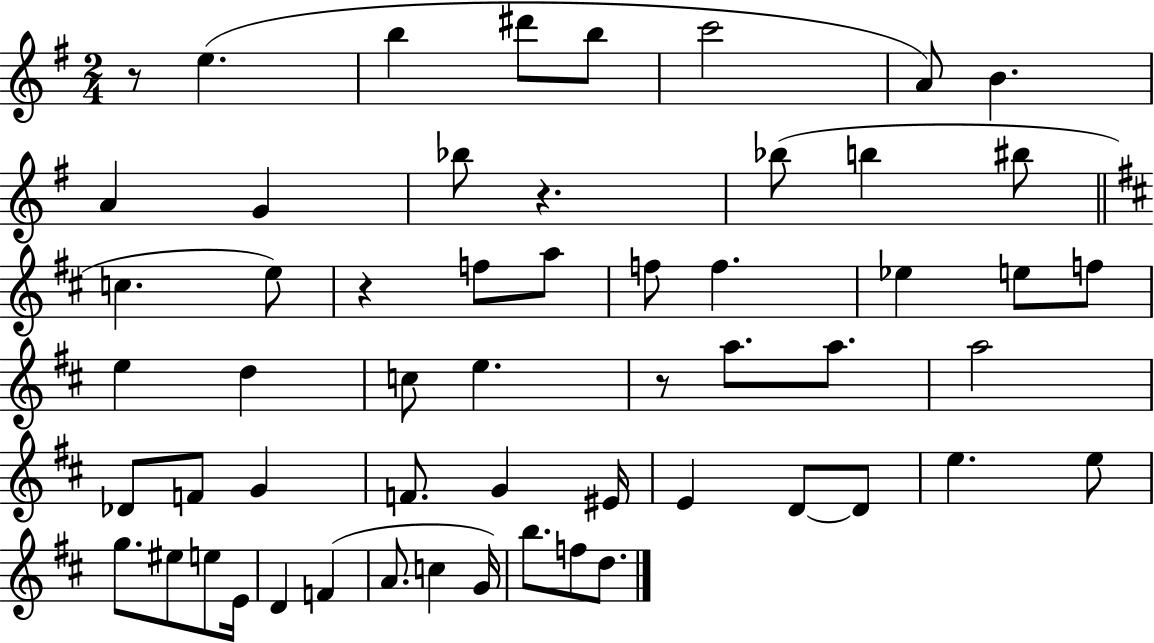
{
  \clef treble
  \numericTimeSignature
  \time 2/4
  \key g \major
  r8 e''4.( | b''4 dis'''8 b''8 | c'''2 | a'8) b'4. | \break a'4 g'4 | bes''8 r4. | bes''8( b''4 bis''8 | \bar "||" \break \key b \minor c''4. e''8) | r4 f''8 a''8 | f''8 f''4. | ees''4 e''8 f''8 | \break e''4 d''4 | c''8 e''4. | r8 a''8. a''8. | a''2 | \break des'8 f'8 g'4 | f'8. g'4 eis'16 | e'4 d'8~ d'8 | e''4. e''8 | \break g''8. eis''8 e''8 e'16 | d'4 f'4( | a'8. c''4 g'16) | b''8. f''8 d''8. | \break \bar "|."
}